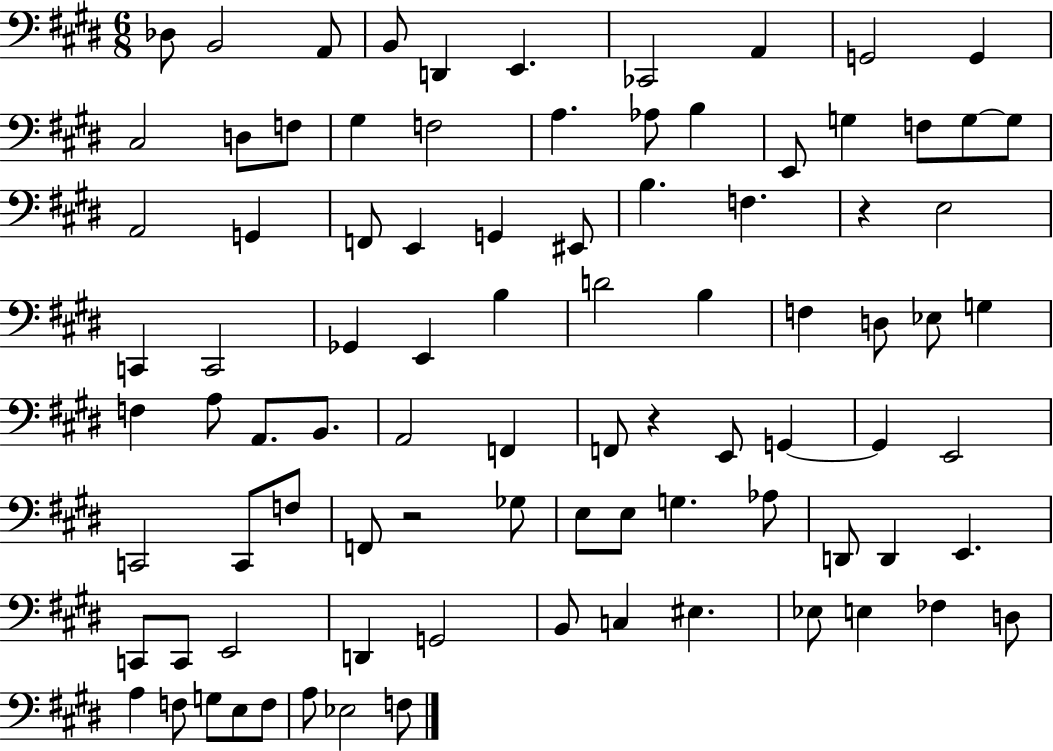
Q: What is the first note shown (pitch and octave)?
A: Db3